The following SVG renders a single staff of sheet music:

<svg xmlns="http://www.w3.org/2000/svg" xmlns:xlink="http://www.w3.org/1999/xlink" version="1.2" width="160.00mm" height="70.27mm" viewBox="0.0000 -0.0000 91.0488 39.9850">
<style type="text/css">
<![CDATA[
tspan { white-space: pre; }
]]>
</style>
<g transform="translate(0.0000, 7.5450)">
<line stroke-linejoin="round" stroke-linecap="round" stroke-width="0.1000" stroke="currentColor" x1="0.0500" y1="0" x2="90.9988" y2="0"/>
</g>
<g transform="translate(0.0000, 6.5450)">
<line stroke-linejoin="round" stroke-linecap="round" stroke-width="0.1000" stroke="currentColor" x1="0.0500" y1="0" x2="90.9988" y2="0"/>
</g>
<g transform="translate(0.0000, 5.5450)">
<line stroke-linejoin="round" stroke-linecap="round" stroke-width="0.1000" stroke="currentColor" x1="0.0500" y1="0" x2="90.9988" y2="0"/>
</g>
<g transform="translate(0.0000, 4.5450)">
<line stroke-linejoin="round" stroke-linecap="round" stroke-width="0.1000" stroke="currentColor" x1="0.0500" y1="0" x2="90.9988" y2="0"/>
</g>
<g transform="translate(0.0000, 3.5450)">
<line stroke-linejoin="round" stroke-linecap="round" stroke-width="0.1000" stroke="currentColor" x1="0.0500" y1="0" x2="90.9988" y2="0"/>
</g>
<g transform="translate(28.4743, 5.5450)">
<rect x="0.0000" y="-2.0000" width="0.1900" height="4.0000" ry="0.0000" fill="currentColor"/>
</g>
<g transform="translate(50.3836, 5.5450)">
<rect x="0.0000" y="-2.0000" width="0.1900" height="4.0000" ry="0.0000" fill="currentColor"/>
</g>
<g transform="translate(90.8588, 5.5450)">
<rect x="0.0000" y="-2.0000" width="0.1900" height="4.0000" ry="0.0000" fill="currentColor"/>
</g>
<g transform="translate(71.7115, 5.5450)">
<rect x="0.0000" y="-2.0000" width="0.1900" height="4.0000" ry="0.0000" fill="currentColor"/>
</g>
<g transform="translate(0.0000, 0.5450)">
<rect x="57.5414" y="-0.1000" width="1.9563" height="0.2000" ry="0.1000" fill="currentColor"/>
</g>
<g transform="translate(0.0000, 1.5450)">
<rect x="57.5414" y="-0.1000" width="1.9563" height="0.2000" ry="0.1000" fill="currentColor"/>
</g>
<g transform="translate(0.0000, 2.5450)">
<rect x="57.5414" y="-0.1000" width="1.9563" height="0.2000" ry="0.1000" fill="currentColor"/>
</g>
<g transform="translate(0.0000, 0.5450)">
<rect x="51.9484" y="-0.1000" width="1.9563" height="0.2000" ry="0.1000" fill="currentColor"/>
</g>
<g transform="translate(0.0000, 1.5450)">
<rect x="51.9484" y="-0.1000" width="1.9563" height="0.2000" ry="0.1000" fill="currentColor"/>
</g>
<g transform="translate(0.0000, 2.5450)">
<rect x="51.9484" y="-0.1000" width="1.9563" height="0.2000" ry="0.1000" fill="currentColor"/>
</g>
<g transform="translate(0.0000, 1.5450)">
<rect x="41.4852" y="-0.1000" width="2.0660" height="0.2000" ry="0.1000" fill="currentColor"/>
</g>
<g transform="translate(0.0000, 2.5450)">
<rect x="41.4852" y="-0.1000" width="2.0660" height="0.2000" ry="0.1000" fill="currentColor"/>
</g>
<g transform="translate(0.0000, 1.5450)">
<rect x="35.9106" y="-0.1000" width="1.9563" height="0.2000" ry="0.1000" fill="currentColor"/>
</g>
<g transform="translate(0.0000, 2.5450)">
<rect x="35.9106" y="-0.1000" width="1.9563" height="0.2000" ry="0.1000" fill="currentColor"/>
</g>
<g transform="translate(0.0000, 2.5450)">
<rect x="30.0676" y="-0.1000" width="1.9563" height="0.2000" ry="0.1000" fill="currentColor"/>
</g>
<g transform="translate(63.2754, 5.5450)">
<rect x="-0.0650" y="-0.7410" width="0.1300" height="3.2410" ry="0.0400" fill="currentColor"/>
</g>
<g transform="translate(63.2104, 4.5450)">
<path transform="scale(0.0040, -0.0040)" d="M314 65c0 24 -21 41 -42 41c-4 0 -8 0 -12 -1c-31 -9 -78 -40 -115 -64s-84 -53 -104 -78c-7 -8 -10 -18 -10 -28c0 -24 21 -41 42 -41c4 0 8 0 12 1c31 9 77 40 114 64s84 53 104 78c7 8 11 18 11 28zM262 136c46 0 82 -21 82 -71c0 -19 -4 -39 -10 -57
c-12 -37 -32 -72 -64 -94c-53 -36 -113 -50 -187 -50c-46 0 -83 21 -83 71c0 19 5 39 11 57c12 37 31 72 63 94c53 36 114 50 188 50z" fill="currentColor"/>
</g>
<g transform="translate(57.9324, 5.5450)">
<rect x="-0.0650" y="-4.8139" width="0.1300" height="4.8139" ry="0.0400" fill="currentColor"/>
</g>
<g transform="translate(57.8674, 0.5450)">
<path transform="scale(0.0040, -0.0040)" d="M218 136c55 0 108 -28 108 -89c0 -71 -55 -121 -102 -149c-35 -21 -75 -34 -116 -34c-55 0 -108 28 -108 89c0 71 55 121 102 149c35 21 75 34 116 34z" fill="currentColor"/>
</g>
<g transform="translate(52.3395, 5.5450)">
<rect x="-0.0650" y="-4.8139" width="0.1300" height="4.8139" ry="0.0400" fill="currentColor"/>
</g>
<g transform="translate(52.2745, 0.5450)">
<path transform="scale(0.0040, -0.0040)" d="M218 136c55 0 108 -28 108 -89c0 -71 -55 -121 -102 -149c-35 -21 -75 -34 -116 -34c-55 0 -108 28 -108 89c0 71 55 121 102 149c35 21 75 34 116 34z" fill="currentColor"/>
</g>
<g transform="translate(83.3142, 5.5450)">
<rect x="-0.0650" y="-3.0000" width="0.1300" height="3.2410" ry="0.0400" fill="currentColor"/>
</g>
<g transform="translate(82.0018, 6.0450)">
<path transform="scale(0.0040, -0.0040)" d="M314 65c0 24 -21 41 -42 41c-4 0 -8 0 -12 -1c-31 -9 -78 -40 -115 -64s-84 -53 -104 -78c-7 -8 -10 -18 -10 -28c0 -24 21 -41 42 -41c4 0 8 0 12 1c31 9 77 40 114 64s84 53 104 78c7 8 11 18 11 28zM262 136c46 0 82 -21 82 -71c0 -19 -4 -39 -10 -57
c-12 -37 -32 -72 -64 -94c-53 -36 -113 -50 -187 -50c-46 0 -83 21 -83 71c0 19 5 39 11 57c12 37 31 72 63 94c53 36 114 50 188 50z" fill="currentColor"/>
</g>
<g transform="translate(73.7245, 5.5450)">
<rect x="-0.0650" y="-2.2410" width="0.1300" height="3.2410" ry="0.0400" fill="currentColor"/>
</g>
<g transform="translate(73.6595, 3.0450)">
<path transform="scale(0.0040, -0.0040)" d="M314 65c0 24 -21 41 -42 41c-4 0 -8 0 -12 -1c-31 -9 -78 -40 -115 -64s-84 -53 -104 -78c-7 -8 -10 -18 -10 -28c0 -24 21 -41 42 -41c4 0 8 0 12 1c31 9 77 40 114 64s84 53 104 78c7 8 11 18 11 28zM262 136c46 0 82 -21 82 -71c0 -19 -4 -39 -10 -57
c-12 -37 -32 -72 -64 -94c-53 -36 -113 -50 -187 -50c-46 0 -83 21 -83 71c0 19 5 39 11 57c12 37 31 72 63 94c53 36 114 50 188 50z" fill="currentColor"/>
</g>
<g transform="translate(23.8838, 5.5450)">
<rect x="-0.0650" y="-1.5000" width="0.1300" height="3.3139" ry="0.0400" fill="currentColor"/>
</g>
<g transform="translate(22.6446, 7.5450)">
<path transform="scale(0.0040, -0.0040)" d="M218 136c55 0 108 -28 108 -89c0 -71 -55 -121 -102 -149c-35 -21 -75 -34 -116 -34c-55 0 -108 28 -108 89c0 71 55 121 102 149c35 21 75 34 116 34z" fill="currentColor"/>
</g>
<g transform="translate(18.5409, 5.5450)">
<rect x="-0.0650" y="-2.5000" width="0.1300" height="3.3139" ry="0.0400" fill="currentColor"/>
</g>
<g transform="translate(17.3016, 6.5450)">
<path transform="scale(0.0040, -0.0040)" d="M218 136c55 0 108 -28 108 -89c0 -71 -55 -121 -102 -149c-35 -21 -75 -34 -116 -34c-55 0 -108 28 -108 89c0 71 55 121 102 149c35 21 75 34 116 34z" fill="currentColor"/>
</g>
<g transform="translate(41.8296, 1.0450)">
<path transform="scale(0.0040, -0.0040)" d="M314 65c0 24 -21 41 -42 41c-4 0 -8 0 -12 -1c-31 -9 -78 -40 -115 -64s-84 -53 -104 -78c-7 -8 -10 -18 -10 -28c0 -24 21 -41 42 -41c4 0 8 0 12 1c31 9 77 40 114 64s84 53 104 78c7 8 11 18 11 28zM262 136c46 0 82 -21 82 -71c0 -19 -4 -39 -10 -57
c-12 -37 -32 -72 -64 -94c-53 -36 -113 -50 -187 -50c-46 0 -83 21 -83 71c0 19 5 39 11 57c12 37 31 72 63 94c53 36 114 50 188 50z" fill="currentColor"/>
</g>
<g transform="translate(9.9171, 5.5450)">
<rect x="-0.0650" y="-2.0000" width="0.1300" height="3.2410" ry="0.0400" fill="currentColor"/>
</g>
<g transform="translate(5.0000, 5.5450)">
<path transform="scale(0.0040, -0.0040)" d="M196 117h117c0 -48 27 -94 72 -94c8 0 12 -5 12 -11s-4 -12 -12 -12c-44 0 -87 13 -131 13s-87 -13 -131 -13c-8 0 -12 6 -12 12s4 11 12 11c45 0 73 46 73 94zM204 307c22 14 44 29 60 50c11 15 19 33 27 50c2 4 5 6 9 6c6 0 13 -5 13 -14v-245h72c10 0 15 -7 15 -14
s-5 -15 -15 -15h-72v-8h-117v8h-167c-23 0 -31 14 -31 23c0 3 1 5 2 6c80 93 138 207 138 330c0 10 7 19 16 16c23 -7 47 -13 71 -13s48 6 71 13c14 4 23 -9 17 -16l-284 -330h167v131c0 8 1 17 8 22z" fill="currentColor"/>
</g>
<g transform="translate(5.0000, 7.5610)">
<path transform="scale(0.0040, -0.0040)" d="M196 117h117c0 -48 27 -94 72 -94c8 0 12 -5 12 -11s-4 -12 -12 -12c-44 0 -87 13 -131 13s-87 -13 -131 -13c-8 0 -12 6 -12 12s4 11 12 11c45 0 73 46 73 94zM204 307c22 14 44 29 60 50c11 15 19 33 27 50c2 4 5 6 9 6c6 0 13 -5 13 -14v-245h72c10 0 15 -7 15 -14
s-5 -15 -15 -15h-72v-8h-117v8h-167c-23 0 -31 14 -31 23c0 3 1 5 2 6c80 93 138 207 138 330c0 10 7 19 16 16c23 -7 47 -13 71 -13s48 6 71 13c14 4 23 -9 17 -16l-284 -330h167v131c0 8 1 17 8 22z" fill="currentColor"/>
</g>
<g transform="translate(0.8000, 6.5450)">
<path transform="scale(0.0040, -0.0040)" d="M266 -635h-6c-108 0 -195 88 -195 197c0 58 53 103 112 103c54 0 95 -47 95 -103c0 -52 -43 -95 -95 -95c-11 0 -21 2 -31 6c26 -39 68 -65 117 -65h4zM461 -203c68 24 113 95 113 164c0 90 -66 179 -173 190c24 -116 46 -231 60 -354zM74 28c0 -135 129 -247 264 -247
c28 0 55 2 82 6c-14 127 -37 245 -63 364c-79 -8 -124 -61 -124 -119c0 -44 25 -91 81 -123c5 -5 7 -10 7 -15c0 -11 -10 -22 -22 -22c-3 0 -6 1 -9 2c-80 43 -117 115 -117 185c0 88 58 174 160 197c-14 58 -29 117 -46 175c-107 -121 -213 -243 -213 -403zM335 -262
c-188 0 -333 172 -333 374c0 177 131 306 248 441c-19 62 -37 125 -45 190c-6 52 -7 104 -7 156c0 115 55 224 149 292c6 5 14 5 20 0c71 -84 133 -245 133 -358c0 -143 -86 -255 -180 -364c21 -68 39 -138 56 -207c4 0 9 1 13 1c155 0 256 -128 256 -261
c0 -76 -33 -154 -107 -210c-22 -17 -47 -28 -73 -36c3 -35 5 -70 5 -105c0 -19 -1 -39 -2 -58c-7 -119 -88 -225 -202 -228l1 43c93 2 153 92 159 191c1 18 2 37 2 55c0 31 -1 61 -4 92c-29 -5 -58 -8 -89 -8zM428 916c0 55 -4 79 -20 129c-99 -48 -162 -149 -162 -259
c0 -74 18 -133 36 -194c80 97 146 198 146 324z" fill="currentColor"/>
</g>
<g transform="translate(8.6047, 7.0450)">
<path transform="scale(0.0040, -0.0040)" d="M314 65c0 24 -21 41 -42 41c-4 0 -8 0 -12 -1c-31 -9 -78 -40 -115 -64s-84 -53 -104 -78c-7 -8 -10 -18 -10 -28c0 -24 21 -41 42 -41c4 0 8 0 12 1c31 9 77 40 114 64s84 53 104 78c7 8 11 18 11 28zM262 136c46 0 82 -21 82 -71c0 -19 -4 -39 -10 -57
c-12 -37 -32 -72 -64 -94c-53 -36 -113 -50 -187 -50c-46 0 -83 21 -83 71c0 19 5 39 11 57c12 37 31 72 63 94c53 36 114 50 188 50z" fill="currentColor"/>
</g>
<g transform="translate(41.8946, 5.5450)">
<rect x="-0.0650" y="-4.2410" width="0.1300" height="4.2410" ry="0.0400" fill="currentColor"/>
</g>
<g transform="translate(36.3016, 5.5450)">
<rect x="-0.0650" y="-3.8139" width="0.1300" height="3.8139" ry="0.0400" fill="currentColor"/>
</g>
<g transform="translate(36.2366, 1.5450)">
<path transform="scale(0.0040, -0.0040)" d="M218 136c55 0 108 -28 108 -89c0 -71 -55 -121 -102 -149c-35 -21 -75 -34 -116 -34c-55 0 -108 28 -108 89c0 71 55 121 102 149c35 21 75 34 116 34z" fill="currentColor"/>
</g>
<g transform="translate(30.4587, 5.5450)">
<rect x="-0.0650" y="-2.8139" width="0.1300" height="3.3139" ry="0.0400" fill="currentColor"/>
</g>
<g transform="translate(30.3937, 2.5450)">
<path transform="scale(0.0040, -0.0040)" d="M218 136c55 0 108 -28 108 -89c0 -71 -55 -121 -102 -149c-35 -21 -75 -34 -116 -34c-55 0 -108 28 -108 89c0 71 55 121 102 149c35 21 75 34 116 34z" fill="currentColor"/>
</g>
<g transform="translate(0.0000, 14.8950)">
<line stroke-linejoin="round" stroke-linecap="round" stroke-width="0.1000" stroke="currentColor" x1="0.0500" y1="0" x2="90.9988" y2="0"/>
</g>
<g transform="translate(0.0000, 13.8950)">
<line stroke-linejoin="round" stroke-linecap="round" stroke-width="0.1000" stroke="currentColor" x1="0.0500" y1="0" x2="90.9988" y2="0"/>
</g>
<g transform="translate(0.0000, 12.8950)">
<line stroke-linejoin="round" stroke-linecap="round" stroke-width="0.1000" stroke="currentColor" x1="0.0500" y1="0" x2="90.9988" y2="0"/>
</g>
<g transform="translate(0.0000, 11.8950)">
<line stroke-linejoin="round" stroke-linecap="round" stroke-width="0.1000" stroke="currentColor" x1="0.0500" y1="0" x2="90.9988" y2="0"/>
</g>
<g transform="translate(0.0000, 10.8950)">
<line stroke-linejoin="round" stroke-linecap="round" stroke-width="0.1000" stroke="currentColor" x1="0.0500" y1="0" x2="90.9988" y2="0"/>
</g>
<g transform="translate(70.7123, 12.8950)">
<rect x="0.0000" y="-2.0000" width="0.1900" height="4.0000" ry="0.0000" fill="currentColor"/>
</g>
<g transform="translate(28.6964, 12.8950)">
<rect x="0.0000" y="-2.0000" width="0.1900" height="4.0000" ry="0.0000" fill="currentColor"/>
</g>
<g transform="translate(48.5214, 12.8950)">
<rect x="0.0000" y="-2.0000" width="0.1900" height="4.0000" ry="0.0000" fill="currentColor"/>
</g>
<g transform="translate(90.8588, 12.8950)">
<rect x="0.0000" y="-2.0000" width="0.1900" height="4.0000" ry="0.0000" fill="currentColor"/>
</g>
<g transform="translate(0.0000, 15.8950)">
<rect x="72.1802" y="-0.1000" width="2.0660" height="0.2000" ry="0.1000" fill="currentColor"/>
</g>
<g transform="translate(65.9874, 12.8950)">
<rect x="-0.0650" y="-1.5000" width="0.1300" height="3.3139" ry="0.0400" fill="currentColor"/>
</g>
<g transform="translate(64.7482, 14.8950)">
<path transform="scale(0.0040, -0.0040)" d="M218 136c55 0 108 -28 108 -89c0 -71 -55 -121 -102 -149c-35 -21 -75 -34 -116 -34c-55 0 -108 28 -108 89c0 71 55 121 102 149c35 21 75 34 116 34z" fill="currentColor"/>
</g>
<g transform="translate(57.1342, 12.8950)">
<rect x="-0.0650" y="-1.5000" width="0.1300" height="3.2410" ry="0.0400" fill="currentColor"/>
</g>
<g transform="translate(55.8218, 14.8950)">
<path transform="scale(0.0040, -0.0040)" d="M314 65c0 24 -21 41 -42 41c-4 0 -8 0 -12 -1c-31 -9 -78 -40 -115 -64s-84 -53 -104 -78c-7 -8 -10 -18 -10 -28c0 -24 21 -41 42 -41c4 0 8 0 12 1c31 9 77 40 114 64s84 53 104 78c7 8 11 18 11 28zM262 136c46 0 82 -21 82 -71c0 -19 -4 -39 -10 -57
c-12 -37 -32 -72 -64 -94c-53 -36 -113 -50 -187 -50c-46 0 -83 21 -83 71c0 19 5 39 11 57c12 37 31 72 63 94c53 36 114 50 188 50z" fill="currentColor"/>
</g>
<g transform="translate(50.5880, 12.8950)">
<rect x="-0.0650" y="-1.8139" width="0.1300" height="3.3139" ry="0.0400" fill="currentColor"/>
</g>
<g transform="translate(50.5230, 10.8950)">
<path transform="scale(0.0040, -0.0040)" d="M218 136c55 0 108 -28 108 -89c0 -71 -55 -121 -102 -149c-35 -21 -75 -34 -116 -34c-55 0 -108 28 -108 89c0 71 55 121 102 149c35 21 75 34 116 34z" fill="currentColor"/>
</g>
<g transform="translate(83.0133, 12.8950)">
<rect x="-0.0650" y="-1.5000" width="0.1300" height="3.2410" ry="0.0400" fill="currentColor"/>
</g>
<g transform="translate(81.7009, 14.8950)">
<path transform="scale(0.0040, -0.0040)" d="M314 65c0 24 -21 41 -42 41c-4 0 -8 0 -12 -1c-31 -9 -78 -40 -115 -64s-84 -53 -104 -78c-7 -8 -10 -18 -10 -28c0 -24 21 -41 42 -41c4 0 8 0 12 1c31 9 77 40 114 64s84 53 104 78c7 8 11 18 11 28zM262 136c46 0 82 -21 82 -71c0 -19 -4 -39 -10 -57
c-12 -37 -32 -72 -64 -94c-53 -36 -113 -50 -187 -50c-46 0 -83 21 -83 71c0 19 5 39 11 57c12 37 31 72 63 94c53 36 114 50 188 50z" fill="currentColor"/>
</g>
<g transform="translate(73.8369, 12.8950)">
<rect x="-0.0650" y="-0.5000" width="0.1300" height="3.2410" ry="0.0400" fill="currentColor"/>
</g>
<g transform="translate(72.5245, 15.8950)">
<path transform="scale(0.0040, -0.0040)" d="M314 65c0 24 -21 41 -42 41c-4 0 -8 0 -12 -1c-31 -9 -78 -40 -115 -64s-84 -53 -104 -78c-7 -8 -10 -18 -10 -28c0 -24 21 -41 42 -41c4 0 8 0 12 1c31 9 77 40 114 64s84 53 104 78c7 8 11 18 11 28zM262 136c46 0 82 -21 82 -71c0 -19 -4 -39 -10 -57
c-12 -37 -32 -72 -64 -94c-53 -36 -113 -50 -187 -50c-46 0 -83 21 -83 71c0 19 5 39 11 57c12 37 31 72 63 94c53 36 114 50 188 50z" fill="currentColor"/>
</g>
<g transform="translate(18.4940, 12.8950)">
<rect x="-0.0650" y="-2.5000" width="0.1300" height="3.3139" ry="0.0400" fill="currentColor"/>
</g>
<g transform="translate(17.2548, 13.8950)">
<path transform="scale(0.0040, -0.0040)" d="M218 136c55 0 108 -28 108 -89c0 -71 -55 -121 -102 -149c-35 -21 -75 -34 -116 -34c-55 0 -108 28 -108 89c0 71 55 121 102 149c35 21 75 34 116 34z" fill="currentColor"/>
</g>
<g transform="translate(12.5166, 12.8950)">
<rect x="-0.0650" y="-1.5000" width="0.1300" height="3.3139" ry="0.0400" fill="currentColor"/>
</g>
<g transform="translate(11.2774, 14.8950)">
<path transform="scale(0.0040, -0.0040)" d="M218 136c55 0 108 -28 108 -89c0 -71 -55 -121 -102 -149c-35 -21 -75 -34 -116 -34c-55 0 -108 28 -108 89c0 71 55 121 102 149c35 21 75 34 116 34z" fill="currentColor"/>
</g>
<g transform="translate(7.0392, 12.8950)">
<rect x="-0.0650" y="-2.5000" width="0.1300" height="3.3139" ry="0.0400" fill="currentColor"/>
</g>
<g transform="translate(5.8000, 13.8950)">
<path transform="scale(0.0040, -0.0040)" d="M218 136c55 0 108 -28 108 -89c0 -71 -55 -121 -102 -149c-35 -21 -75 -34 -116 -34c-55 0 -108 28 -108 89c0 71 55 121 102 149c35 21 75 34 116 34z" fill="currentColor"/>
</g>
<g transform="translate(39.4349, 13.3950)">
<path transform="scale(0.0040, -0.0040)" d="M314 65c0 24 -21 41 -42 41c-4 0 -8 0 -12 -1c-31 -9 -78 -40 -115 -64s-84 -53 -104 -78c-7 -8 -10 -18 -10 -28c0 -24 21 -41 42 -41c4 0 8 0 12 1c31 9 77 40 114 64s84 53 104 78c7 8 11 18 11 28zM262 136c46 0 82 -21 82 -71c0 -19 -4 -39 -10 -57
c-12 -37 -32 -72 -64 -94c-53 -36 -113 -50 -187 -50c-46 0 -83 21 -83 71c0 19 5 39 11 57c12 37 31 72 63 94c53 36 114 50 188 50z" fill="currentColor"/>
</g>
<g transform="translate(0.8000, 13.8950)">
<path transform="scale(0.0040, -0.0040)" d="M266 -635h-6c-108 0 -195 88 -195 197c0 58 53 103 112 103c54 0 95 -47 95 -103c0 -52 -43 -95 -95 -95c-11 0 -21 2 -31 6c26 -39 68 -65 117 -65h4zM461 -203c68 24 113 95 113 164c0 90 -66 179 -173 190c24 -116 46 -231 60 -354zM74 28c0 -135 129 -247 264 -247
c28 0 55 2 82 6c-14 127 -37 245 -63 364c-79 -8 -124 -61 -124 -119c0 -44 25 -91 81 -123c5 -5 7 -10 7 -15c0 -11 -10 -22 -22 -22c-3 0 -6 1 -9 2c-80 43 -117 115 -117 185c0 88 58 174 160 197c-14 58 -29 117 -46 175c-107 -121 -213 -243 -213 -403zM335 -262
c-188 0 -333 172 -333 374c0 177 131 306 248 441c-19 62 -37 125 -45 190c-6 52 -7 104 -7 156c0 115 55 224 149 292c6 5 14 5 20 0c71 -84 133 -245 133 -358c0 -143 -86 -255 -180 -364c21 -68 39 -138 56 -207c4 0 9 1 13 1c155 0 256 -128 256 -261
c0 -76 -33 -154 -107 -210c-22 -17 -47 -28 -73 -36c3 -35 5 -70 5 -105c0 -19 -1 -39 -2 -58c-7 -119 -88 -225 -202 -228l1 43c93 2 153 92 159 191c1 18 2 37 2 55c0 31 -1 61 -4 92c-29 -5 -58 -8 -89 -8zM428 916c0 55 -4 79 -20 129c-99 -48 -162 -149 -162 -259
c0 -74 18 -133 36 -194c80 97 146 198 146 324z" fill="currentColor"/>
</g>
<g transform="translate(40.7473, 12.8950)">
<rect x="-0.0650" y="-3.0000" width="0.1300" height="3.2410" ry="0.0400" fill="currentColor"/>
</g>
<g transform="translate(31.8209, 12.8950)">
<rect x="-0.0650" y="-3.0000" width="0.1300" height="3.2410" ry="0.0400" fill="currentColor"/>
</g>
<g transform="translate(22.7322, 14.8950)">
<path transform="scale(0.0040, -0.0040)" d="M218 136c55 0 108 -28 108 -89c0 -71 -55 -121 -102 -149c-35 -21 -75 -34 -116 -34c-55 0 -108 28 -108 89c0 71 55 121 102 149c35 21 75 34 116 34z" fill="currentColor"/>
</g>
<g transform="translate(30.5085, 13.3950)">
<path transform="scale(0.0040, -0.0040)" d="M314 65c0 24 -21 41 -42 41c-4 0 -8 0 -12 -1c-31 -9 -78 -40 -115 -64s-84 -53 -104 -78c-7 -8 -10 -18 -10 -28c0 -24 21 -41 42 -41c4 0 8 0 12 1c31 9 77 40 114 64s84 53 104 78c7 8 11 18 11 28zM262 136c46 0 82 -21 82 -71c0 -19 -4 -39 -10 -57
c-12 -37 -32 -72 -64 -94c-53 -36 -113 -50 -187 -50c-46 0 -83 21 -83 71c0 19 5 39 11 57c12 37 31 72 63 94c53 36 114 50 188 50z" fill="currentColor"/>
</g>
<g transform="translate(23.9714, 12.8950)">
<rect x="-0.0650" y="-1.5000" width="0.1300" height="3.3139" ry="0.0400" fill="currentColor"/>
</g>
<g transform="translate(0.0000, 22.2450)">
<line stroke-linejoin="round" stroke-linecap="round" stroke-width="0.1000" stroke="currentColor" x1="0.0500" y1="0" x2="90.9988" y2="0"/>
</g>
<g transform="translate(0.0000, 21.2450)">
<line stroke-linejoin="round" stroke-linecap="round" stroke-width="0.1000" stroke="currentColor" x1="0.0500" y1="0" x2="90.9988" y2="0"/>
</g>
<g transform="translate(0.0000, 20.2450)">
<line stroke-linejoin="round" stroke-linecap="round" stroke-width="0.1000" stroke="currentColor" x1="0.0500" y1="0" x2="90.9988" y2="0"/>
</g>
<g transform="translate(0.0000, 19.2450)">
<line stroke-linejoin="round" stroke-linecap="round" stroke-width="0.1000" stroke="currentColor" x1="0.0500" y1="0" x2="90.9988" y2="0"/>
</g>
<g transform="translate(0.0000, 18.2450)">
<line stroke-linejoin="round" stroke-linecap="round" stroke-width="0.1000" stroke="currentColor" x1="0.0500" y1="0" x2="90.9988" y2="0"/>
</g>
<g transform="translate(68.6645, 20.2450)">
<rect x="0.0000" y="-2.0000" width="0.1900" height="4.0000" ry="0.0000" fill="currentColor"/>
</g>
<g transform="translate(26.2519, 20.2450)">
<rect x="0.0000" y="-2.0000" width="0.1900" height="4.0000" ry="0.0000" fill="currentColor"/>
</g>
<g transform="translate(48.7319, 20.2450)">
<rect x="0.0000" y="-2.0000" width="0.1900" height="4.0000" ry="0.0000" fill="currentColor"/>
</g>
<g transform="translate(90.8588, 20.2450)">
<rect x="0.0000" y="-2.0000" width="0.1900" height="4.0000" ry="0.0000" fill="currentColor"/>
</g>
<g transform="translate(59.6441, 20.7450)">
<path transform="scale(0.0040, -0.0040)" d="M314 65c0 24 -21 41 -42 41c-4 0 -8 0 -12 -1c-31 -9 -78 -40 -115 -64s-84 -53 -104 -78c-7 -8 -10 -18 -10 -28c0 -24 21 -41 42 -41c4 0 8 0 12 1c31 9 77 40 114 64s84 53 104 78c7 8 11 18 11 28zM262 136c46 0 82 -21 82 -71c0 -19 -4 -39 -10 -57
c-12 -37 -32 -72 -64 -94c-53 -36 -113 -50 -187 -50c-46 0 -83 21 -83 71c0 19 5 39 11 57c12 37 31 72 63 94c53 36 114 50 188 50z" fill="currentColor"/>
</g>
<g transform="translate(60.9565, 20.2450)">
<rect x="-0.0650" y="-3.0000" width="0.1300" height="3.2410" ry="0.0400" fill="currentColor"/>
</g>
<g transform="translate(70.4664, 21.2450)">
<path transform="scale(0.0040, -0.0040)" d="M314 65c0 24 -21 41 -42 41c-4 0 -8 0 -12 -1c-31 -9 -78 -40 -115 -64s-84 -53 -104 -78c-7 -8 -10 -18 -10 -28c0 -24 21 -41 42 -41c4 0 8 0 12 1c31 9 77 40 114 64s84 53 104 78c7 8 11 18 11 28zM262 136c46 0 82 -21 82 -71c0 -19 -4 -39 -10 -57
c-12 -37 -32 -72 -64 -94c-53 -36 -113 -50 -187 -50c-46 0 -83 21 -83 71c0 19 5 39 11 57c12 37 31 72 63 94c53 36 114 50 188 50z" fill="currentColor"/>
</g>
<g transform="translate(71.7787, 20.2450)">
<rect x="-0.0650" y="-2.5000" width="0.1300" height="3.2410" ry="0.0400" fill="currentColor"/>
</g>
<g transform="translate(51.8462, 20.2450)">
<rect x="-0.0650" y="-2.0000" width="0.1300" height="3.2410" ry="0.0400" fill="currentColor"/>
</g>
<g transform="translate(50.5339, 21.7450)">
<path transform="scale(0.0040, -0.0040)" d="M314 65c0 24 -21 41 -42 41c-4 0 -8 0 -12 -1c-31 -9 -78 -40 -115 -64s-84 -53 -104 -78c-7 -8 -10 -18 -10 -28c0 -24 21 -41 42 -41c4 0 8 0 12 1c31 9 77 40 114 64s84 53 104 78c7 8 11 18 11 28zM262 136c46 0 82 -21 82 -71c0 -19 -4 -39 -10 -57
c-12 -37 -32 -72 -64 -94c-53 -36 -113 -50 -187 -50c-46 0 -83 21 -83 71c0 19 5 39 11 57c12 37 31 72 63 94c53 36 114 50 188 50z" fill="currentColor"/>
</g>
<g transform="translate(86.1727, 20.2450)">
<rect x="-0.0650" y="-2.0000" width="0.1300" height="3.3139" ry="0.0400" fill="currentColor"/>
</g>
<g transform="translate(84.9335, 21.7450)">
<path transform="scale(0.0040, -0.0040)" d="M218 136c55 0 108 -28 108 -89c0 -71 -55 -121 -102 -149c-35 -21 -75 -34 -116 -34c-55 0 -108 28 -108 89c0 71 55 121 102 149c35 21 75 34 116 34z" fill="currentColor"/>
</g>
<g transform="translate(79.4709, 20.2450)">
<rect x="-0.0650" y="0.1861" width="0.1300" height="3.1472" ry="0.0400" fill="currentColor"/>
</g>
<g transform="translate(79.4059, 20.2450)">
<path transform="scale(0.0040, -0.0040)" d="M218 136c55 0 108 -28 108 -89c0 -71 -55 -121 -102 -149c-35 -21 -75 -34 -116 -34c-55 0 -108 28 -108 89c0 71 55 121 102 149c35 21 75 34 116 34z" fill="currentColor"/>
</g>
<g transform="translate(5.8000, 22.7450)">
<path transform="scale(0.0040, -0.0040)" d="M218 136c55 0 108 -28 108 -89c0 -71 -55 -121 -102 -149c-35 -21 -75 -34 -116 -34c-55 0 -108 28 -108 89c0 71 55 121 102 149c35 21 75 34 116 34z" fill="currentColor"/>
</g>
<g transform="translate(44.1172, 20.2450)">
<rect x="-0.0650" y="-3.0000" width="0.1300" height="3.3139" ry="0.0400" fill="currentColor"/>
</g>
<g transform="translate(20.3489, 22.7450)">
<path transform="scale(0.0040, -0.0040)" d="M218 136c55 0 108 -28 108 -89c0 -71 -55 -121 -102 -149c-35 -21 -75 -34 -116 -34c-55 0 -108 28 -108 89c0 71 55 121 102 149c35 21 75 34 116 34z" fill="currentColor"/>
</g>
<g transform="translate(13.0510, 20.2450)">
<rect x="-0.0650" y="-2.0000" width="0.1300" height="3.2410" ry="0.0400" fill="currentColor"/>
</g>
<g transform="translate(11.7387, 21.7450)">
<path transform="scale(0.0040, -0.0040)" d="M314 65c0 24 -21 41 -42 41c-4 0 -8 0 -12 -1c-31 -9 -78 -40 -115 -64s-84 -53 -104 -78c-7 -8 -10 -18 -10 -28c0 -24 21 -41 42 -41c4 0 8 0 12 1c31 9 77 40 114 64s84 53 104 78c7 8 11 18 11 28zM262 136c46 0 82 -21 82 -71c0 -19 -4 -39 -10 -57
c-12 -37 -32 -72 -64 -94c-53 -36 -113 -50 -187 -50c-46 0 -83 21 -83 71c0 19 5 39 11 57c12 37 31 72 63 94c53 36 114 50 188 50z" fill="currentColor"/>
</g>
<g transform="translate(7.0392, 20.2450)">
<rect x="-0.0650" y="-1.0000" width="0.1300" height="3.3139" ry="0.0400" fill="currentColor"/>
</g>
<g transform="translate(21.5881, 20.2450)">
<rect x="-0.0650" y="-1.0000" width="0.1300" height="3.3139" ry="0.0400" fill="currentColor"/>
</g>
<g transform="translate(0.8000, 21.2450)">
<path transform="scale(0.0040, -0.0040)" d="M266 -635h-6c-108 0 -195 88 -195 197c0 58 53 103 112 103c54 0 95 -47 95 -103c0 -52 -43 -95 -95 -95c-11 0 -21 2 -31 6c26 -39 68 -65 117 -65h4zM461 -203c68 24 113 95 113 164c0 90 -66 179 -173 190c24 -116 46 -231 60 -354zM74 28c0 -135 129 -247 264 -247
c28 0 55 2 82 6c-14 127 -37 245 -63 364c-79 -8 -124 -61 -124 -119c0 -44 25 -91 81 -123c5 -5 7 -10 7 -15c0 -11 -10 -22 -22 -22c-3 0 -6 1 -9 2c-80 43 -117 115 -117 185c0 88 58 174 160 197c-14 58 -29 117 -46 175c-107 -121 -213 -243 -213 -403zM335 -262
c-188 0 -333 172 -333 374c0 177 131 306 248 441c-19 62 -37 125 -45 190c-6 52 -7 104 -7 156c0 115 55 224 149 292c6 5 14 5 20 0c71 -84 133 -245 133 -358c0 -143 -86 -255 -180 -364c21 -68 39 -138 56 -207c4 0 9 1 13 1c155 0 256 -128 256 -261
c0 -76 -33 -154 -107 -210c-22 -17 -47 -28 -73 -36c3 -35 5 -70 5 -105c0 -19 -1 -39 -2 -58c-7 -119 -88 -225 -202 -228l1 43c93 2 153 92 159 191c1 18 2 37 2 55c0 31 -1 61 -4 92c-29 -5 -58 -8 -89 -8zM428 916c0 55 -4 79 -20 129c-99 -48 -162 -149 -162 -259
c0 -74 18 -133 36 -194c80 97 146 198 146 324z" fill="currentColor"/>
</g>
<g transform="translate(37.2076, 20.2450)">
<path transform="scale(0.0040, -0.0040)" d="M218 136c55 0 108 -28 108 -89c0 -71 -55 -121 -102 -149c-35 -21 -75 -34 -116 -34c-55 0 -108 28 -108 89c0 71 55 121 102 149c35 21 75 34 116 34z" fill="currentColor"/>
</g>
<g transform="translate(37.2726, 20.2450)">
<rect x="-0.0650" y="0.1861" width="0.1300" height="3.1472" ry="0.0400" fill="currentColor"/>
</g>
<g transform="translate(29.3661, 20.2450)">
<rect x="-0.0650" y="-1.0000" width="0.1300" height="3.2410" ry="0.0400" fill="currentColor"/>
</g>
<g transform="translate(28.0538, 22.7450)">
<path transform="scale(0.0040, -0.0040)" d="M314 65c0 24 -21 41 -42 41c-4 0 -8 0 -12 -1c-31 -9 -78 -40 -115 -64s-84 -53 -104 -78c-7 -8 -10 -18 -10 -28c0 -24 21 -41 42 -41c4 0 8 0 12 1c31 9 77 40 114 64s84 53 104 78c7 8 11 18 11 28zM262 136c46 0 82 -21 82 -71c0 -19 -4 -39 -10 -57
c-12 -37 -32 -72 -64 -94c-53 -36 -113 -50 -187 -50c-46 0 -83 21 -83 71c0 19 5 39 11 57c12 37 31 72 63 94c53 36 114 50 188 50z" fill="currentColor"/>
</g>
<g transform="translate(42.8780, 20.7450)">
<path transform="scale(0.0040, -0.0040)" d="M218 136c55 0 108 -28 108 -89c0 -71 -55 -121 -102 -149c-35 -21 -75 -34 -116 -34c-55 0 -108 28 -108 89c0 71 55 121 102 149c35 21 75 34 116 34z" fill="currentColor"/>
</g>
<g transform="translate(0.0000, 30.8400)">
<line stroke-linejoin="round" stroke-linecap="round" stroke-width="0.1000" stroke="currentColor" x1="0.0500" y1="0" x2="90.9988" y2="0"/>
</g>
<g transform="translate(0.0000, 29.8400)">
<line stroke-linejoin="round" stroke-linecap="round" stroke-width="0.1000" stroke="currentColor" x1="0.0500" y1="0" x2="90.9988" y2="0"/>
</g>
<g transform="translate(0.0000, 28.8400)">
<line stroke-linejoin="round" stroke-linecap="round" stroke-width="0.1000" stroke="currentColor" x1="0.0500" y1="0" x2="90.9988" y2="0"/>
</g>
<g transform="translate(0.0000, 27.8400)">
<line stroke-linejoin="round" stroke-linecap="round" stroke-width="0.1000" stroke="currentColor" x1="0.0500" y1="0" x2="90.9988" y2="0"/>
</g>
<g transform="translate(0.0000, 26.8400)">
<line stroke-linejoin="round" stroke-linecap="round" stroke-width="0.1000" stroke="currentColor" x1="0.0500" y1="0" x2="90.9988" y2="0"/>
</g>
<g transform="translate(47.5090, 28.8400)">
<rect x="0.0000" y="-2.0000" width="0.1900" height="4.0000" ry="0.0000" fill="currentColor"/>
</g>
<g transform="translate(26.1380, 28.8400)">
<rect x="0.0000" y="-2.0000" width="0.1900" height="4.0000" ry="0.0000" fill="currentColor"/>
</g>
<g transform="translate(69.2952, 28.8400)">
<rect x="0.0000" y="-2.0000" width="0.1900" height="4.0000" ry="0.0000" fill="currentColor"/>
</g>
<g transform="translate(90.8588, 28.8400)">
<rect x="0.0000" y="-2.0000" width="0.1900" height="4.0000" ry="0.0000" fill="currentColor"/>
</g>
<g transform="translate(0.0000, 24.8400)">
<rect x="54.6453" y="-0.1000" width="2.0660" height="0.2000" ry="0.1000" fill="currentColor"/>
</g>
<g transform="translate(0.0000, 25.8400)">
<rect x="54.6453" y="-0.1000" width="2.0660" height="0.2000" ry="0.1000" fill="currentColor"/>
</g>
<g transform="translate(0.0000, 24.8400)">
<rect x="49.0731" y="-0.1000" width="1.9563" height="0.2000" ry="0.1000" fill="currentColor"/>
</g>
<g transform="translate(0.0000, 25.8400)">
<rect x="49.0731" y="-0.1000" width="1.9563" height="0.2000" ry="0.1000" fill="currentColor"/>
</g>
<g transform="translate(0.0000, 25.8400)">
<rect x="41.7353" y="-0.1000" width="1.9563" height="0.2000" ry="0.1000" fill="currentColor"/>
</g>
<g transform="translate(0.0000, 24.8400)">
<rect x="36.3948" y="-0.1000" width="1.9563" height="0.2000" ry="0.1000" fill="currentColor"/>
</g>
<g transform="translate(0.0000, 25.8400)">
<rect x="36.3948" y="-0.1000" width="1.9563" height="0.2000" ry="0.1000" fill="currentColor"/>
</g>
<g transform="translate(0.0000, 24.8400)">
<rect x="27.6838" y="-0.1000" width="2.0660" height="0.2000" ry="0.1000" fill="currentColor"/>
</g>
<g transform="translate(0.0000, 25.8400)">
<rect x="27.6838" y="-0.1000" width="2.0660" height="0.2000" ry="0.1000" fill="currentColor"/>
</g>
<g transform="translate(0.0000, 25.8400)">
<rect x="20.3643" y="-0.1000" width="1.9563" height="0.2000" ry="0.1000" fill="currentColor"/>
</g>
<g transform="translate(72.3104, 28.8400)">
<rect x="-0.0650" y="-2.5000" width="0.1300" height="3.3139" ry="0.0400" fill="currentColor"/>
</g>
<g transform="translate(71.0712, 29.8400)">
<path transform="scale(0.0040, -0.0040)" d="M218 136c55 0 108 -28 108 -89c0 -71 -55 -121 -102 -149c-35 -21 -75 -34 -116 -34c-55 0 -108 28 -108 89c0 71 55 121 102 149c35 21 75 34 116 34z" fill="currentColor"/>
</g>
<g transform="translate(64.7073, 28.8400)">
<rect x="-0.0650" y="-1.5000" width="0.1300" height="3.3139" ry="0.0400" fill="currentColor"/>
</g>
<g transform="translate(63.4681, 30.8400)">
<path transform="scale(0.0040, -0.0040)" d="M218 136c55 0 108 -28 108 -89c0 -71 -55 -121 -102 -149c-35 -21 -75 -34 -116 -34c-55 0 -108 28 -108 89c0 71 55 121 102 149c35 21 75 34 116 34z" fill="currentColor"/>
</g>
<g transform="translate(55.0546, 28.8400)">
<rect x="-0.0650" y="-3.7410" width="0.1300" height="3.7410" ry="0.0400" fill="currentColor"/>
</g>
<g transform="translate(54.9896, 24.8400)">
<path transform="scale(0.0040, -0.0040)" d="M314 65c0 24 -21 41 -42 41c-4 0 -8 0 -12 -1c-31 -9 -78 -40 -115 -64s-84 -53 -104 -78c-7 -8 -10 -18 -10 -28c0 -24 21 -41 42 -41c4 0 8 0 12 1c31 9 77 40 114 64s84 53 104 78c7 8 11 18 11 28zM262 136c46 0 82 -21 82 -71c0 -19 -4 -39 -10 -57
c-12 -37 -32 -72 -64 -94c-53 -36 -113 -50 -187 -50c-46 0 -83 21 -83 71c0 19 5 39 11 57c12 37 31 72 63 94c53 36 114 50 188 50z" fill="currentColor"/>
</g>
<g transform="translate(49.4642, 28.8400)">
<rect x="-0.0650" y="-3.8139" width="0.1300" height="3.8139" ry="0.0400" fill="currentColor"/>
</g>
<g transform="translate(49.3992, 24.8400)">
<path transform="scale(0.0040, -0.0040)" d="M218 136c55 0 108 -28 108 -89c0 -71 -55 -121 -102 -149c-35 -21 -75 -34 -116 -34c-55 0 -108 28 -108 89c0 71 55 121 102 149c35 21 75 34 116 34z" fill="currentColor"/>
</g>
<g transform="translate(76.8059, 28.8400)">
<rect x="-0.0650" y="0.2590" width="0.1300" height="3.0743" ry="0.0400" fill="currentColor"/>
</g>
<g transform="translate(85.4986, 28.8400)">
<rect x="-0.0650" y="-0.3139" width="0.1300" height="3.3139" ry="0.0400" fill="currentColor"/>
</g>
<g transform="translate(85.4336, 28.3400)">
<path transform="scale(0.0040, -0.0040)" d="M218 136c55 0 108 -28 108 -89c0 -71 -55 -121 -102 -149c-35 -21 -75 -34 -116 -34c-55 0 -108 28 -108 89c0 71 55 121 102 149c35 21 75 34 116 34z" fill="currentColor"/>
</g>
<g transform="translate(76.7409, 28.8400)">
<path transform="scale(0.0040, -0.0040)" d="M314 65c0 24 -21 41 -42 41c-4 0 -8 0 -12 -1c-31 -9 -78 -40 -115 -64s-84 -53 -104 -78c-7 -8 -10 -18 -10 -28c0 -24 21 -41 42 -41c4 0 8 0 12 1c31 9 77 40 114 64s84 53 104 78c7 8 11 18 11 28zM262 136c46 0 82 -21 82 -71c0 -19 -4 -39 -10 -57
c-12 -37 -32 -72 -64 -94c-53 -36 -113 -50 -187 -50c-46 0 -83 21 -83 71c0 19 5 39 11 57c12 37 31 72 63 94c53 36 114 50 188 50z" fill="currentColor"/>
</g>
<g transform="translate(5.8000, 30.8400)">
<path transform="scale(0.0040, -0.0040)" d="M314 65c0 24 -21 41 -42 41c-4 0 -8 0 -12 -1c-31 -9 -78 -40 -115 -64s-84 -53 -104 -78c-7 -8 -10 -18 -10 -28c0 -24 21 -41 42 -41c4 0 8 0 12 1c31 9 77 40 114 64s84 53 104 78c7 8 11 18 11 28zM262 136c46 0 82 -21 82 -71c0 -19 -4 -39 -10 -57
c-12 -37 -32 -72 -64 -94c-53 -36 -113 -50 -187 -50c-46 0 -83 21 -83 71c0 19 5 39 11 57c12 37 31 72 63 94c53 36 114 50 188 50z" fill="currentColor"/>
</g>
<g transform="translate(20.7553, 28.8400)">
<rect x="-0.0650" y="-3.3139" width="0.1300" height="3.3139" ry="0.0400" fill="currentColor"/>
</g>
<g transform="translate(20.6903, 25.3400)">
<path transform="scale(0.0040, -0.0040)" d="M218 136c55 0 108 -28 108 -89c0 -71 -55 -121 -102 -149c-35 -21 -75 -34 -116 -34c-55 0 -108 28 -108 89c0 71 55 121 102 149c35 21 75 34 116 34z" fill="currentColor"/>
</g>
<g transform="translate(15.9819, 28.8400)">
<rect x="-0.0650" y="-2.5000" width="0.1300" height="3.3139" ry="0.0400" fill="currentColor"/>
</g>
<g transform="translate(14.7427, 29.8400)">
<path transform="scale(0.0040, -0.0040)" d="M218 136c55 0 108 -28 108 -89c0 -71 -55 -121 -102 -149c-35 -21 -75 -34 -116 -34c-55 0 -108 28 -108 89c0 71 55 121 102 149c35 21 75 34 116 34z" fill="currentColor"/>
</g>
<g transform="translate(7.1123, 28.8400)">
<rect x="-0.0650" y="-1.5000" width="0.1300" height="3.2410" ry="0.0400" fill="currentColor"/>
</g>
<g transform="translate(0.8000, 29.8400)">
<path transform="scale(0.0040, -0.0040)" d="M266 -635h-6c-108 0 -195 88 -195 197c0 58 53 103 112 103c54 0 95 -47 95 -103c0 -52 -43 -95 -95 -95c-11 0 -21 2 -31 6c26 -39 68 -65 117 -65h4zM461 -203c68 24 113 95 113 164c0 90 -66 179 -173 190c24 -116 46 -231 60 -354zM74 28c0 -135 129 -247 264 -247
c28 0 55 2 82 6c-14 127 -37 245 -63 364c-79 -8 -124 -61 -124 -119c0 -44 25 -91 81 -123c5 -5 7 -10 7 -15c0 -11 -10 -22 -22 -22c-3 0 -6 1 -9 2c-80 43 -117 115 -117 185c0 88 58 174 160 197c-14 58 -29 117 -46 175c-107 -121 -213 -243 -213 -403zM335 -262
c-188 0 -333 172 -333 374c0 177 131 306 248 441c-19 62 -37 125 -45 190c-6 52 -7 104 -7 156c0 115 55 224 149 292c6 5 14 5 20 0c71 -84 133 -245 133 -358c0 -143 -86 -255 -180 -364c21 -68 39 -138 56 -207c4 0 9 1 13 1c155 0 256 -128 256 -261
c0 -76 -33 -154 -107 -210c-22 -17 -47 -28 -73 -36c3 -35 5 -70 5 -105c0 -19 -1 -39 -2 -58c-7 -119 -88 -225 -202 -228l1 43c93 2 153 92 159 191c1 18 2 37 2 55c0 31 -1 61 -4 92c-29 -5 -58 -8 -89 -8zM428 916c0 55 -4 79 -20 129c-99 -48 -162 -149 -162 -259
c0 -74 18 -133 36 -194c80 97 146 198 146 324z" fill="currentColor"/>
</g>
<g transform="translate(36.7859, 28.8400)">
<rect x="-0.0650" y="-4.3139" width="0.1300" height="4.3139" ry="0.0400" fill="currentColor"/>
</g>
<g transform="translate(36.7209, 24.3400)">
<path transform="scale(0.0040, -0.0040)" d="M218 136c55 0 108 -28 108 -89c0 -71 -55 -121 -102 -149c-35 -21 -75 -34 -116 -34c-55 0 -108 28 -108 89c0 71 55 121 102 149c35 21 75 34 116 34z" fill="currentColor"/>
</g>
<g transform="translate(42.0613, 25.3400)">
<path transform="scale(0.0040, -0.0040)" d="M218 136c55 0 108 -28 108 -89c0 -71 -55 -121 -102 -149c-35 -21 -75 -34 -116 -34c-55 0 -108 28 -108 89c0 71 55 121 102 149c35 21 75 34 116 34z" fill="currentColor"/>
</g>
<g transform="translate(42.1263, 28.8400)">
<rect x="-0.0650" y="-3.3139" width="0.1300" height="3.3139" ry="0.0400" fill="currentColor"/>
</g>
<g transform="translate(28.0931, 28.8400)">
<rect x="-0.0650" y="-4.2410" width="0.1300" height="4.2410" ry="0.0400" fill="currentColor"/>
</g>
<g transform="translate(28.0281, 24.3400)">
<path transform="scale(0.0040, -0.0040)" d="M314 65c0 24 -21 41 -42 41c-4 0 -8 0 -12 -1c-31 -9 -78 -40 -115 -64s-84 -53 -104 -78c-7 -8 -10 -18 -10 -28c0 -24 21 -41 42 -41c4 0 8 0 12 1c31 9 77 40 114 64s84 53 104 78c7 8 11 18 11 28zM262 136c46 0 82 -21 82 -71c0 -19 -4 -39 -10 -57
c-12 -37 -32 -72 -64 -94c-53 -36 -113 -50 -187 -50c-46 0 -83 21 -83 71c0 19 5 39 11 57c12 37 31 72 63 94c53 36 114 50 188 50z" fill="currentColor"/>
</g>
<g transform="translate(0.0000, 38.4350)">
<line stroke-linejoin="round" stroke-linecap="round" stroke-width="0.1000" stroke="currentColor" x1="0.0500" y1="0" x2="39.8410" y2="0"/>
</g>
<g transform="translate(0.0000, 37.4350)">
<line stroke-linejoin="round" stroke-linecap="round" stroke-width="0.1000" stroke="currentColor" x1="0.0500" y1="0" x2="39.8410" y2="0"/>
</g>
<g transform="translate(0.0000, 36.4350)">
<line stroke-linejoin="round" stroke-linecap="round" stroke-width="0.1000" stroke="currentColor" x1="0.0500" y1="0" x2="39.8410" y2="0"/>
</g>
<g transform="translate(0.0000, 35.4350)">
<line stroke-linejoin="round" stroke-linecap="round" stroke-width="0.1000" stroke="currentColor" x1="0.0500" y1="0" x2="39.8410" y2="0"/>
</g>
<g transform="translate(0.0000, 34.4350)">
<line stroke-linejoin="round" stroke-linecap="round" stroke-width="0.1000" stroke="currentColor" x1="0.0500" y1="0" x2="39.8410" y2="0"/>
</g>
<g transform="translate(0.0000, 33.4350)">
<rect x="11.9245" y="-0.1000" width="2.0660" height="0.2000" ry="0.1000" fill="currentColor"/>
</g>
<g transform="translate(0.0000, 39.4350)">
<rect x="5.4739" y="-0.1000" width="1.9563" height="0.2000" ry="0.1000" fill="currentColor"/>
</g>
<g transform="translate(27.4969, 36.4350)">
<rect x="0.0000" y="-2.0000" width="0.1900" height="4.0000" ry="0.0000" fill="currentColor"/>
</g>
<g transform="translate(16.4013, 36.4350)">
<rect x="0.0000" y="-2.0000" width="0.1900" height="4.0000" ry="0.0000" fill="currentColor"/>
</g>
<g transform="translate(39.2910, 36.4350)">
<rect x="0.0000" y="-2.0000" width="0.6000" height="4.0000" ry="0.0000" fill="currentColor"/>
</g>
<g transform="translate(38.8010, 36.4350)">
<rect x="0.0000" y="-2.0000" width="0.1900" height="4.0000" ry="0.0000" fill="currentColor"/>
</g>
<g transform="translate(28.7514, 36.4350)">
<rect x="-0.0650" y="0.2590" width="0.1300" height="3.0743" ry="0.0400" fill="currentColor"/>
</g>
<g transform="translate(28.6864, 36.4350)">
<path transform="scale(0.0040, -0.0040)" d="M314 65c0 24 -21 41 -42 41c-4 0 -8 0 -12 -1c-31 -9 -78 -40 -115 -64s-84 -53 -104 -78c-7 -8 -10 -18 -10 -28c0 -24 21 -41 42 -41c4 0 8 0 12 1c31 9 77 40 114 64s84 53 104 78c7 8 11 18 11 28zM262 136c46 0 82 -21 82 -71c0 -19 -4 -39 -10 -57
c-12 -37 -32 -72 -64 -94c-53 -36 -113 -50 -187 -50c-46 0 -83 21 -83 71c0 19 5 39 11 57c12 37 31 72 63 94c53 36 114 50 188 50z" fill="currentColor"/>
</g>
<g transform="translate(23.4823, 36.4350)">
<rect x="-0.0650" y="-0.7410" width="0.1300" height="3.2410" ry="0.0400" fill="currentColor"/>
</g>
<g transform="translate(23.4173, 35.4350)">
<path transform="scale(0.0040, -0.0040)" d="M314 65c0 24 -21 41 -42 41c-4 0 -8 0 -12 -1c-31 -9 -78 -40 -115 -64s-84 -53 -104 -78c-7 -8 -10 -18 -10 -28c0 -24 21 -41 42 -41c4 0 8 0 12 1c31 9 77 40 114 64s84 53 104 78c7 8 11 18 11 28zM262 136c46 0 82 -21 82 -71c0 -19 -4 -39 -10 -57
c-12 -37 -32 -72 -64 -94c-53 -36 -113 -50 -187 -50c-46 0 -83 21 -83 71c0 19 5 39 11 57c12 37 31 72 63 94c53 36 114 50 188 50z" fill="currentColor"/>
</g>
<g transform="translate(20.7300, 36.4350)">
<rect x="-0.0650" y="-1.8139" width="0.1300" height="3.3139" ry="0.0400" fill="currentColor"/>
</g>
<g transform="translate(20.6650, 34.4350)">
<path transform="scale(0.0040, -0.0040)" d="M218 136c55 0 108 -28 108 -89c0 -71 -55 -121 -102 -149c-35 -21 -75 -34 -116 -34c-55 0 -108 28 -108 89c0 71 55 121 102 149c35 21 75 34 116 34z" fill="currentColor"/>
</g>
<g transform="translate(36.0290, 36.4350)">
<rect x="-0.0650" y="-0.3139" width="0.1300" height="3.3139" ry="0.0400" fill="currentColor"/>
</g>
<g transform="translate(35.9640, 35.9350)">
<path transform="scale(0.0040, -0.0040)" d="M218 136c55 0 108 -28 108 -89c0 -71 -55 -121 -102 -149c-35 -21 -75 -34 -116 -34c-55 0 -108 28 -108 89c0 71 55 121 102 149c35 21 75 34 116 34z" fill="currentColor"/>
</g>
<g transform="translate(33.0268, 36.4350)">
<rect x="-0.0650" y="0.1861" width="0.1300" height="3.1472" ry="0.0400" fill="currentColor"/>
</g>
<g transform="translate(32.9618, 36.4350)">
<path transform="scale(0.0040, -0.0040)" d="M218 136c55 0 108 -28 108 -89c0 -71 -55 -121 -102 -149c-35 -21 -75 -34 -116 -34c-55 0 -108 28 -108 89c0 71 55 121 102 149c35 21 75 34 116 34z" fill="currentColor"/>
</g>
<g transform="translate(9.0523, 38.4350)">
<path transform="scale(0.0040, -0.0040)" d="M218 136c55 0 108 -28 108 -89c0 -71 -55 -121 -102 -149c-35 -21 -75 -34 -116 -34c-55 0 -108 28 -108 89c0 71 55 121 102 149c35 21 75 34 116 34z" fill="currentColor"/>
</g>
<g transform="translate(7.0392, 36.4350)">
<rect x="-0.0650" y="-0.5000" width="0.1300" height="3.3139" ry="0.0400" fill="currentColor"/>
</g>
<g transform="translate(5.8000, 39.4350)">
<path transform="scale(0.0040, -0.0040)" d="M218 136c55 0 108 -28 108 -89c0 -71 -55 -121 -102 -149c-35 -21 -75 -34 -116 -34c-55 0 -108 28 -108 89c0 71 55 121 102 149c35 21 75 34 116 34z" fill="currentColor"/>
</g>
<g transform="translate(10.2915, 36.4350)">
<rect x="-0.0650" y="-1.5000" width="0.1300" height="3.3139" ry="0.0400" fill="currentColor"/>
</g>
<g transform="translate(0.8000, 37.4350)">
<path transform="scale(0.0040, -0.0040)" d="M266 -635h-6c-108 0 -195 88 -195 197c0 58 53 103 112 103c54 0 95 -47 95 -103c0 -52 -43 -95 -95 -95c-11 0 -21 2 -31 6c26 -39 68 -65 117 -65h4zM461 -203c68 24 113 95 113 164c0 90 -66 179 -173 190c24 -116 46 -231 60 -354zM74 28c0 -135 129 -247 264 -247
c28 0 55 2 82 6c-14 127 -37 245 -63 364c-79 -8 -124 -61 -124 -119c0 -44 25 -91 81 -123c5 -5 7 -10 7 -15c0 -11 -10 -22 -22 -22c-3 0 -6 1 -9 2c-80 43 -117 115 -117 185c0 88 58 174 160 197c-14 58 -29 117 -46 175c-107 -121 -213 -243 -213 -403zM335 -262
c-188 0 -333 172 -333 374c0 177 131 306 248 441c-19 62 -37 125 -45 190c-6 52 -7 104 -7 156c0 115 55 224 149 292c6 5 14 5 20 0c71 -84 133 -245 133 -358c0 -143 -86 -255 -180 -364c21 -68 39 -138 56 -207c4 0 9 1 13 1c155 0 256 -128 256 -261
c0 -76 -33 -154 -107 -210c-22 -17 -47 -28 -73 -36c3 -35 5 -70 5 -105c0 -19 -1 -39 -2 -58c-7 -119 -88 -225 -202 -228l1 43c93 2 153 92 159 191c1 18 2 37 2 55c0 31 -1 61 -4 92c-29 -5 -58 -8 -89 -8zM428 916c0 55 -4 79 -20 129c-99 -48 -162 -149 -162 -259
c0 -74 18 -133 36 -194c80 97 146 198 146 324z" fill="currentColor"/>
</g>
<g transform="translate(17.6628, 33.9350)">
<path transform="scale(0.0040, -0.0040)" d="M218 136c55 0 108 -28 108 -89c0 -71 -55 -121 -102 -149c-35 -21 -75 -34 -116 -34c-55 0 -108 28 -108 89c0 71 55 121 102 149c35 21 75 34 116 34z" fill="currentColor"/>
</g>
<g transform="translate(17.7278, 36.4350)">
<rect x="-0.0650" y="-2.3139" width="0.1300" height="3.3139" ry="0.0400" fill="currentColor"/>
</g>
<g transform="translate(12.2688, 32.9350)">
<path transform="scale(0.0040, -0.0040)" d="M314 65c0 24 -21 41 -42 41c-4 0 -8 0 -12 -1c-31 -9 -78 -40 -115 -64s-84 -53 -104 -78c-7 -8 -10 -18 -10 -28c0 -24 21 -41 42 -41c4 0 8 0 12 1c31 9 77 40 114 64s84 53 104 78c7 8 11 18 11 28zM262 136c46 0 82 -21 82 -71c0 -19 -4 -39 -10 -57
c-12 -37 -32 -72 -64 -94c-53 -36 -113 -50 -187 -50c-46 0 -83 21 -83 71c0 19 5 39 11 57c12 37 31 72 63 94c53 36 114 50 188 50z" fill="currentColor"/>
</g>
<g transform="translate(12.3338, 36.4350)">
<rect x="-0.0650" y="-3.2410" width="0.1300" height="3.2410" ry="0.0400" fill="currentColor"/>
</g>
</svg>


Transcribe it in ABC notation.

X:1
T:
M:4/4
L:1/8
K:C
F4 G2 E2 | a2 c'2 d'4 | e'2 e'2 d4 | g4 A4 |
G2 E2 G2 E2 | A4 A4 | f2 E4 E2 | C4 E4 |
D2 F4 D2 | D4 B2 A2 | F4 A4 | G4 B2 F2 |
E4 G2 b2 | d'4 d'2 b2 | c'2 c'4 E2 | G2 B4 c2 |
C2 E2 b4 | g2 f2 d4 | B4 B2 c2 |]